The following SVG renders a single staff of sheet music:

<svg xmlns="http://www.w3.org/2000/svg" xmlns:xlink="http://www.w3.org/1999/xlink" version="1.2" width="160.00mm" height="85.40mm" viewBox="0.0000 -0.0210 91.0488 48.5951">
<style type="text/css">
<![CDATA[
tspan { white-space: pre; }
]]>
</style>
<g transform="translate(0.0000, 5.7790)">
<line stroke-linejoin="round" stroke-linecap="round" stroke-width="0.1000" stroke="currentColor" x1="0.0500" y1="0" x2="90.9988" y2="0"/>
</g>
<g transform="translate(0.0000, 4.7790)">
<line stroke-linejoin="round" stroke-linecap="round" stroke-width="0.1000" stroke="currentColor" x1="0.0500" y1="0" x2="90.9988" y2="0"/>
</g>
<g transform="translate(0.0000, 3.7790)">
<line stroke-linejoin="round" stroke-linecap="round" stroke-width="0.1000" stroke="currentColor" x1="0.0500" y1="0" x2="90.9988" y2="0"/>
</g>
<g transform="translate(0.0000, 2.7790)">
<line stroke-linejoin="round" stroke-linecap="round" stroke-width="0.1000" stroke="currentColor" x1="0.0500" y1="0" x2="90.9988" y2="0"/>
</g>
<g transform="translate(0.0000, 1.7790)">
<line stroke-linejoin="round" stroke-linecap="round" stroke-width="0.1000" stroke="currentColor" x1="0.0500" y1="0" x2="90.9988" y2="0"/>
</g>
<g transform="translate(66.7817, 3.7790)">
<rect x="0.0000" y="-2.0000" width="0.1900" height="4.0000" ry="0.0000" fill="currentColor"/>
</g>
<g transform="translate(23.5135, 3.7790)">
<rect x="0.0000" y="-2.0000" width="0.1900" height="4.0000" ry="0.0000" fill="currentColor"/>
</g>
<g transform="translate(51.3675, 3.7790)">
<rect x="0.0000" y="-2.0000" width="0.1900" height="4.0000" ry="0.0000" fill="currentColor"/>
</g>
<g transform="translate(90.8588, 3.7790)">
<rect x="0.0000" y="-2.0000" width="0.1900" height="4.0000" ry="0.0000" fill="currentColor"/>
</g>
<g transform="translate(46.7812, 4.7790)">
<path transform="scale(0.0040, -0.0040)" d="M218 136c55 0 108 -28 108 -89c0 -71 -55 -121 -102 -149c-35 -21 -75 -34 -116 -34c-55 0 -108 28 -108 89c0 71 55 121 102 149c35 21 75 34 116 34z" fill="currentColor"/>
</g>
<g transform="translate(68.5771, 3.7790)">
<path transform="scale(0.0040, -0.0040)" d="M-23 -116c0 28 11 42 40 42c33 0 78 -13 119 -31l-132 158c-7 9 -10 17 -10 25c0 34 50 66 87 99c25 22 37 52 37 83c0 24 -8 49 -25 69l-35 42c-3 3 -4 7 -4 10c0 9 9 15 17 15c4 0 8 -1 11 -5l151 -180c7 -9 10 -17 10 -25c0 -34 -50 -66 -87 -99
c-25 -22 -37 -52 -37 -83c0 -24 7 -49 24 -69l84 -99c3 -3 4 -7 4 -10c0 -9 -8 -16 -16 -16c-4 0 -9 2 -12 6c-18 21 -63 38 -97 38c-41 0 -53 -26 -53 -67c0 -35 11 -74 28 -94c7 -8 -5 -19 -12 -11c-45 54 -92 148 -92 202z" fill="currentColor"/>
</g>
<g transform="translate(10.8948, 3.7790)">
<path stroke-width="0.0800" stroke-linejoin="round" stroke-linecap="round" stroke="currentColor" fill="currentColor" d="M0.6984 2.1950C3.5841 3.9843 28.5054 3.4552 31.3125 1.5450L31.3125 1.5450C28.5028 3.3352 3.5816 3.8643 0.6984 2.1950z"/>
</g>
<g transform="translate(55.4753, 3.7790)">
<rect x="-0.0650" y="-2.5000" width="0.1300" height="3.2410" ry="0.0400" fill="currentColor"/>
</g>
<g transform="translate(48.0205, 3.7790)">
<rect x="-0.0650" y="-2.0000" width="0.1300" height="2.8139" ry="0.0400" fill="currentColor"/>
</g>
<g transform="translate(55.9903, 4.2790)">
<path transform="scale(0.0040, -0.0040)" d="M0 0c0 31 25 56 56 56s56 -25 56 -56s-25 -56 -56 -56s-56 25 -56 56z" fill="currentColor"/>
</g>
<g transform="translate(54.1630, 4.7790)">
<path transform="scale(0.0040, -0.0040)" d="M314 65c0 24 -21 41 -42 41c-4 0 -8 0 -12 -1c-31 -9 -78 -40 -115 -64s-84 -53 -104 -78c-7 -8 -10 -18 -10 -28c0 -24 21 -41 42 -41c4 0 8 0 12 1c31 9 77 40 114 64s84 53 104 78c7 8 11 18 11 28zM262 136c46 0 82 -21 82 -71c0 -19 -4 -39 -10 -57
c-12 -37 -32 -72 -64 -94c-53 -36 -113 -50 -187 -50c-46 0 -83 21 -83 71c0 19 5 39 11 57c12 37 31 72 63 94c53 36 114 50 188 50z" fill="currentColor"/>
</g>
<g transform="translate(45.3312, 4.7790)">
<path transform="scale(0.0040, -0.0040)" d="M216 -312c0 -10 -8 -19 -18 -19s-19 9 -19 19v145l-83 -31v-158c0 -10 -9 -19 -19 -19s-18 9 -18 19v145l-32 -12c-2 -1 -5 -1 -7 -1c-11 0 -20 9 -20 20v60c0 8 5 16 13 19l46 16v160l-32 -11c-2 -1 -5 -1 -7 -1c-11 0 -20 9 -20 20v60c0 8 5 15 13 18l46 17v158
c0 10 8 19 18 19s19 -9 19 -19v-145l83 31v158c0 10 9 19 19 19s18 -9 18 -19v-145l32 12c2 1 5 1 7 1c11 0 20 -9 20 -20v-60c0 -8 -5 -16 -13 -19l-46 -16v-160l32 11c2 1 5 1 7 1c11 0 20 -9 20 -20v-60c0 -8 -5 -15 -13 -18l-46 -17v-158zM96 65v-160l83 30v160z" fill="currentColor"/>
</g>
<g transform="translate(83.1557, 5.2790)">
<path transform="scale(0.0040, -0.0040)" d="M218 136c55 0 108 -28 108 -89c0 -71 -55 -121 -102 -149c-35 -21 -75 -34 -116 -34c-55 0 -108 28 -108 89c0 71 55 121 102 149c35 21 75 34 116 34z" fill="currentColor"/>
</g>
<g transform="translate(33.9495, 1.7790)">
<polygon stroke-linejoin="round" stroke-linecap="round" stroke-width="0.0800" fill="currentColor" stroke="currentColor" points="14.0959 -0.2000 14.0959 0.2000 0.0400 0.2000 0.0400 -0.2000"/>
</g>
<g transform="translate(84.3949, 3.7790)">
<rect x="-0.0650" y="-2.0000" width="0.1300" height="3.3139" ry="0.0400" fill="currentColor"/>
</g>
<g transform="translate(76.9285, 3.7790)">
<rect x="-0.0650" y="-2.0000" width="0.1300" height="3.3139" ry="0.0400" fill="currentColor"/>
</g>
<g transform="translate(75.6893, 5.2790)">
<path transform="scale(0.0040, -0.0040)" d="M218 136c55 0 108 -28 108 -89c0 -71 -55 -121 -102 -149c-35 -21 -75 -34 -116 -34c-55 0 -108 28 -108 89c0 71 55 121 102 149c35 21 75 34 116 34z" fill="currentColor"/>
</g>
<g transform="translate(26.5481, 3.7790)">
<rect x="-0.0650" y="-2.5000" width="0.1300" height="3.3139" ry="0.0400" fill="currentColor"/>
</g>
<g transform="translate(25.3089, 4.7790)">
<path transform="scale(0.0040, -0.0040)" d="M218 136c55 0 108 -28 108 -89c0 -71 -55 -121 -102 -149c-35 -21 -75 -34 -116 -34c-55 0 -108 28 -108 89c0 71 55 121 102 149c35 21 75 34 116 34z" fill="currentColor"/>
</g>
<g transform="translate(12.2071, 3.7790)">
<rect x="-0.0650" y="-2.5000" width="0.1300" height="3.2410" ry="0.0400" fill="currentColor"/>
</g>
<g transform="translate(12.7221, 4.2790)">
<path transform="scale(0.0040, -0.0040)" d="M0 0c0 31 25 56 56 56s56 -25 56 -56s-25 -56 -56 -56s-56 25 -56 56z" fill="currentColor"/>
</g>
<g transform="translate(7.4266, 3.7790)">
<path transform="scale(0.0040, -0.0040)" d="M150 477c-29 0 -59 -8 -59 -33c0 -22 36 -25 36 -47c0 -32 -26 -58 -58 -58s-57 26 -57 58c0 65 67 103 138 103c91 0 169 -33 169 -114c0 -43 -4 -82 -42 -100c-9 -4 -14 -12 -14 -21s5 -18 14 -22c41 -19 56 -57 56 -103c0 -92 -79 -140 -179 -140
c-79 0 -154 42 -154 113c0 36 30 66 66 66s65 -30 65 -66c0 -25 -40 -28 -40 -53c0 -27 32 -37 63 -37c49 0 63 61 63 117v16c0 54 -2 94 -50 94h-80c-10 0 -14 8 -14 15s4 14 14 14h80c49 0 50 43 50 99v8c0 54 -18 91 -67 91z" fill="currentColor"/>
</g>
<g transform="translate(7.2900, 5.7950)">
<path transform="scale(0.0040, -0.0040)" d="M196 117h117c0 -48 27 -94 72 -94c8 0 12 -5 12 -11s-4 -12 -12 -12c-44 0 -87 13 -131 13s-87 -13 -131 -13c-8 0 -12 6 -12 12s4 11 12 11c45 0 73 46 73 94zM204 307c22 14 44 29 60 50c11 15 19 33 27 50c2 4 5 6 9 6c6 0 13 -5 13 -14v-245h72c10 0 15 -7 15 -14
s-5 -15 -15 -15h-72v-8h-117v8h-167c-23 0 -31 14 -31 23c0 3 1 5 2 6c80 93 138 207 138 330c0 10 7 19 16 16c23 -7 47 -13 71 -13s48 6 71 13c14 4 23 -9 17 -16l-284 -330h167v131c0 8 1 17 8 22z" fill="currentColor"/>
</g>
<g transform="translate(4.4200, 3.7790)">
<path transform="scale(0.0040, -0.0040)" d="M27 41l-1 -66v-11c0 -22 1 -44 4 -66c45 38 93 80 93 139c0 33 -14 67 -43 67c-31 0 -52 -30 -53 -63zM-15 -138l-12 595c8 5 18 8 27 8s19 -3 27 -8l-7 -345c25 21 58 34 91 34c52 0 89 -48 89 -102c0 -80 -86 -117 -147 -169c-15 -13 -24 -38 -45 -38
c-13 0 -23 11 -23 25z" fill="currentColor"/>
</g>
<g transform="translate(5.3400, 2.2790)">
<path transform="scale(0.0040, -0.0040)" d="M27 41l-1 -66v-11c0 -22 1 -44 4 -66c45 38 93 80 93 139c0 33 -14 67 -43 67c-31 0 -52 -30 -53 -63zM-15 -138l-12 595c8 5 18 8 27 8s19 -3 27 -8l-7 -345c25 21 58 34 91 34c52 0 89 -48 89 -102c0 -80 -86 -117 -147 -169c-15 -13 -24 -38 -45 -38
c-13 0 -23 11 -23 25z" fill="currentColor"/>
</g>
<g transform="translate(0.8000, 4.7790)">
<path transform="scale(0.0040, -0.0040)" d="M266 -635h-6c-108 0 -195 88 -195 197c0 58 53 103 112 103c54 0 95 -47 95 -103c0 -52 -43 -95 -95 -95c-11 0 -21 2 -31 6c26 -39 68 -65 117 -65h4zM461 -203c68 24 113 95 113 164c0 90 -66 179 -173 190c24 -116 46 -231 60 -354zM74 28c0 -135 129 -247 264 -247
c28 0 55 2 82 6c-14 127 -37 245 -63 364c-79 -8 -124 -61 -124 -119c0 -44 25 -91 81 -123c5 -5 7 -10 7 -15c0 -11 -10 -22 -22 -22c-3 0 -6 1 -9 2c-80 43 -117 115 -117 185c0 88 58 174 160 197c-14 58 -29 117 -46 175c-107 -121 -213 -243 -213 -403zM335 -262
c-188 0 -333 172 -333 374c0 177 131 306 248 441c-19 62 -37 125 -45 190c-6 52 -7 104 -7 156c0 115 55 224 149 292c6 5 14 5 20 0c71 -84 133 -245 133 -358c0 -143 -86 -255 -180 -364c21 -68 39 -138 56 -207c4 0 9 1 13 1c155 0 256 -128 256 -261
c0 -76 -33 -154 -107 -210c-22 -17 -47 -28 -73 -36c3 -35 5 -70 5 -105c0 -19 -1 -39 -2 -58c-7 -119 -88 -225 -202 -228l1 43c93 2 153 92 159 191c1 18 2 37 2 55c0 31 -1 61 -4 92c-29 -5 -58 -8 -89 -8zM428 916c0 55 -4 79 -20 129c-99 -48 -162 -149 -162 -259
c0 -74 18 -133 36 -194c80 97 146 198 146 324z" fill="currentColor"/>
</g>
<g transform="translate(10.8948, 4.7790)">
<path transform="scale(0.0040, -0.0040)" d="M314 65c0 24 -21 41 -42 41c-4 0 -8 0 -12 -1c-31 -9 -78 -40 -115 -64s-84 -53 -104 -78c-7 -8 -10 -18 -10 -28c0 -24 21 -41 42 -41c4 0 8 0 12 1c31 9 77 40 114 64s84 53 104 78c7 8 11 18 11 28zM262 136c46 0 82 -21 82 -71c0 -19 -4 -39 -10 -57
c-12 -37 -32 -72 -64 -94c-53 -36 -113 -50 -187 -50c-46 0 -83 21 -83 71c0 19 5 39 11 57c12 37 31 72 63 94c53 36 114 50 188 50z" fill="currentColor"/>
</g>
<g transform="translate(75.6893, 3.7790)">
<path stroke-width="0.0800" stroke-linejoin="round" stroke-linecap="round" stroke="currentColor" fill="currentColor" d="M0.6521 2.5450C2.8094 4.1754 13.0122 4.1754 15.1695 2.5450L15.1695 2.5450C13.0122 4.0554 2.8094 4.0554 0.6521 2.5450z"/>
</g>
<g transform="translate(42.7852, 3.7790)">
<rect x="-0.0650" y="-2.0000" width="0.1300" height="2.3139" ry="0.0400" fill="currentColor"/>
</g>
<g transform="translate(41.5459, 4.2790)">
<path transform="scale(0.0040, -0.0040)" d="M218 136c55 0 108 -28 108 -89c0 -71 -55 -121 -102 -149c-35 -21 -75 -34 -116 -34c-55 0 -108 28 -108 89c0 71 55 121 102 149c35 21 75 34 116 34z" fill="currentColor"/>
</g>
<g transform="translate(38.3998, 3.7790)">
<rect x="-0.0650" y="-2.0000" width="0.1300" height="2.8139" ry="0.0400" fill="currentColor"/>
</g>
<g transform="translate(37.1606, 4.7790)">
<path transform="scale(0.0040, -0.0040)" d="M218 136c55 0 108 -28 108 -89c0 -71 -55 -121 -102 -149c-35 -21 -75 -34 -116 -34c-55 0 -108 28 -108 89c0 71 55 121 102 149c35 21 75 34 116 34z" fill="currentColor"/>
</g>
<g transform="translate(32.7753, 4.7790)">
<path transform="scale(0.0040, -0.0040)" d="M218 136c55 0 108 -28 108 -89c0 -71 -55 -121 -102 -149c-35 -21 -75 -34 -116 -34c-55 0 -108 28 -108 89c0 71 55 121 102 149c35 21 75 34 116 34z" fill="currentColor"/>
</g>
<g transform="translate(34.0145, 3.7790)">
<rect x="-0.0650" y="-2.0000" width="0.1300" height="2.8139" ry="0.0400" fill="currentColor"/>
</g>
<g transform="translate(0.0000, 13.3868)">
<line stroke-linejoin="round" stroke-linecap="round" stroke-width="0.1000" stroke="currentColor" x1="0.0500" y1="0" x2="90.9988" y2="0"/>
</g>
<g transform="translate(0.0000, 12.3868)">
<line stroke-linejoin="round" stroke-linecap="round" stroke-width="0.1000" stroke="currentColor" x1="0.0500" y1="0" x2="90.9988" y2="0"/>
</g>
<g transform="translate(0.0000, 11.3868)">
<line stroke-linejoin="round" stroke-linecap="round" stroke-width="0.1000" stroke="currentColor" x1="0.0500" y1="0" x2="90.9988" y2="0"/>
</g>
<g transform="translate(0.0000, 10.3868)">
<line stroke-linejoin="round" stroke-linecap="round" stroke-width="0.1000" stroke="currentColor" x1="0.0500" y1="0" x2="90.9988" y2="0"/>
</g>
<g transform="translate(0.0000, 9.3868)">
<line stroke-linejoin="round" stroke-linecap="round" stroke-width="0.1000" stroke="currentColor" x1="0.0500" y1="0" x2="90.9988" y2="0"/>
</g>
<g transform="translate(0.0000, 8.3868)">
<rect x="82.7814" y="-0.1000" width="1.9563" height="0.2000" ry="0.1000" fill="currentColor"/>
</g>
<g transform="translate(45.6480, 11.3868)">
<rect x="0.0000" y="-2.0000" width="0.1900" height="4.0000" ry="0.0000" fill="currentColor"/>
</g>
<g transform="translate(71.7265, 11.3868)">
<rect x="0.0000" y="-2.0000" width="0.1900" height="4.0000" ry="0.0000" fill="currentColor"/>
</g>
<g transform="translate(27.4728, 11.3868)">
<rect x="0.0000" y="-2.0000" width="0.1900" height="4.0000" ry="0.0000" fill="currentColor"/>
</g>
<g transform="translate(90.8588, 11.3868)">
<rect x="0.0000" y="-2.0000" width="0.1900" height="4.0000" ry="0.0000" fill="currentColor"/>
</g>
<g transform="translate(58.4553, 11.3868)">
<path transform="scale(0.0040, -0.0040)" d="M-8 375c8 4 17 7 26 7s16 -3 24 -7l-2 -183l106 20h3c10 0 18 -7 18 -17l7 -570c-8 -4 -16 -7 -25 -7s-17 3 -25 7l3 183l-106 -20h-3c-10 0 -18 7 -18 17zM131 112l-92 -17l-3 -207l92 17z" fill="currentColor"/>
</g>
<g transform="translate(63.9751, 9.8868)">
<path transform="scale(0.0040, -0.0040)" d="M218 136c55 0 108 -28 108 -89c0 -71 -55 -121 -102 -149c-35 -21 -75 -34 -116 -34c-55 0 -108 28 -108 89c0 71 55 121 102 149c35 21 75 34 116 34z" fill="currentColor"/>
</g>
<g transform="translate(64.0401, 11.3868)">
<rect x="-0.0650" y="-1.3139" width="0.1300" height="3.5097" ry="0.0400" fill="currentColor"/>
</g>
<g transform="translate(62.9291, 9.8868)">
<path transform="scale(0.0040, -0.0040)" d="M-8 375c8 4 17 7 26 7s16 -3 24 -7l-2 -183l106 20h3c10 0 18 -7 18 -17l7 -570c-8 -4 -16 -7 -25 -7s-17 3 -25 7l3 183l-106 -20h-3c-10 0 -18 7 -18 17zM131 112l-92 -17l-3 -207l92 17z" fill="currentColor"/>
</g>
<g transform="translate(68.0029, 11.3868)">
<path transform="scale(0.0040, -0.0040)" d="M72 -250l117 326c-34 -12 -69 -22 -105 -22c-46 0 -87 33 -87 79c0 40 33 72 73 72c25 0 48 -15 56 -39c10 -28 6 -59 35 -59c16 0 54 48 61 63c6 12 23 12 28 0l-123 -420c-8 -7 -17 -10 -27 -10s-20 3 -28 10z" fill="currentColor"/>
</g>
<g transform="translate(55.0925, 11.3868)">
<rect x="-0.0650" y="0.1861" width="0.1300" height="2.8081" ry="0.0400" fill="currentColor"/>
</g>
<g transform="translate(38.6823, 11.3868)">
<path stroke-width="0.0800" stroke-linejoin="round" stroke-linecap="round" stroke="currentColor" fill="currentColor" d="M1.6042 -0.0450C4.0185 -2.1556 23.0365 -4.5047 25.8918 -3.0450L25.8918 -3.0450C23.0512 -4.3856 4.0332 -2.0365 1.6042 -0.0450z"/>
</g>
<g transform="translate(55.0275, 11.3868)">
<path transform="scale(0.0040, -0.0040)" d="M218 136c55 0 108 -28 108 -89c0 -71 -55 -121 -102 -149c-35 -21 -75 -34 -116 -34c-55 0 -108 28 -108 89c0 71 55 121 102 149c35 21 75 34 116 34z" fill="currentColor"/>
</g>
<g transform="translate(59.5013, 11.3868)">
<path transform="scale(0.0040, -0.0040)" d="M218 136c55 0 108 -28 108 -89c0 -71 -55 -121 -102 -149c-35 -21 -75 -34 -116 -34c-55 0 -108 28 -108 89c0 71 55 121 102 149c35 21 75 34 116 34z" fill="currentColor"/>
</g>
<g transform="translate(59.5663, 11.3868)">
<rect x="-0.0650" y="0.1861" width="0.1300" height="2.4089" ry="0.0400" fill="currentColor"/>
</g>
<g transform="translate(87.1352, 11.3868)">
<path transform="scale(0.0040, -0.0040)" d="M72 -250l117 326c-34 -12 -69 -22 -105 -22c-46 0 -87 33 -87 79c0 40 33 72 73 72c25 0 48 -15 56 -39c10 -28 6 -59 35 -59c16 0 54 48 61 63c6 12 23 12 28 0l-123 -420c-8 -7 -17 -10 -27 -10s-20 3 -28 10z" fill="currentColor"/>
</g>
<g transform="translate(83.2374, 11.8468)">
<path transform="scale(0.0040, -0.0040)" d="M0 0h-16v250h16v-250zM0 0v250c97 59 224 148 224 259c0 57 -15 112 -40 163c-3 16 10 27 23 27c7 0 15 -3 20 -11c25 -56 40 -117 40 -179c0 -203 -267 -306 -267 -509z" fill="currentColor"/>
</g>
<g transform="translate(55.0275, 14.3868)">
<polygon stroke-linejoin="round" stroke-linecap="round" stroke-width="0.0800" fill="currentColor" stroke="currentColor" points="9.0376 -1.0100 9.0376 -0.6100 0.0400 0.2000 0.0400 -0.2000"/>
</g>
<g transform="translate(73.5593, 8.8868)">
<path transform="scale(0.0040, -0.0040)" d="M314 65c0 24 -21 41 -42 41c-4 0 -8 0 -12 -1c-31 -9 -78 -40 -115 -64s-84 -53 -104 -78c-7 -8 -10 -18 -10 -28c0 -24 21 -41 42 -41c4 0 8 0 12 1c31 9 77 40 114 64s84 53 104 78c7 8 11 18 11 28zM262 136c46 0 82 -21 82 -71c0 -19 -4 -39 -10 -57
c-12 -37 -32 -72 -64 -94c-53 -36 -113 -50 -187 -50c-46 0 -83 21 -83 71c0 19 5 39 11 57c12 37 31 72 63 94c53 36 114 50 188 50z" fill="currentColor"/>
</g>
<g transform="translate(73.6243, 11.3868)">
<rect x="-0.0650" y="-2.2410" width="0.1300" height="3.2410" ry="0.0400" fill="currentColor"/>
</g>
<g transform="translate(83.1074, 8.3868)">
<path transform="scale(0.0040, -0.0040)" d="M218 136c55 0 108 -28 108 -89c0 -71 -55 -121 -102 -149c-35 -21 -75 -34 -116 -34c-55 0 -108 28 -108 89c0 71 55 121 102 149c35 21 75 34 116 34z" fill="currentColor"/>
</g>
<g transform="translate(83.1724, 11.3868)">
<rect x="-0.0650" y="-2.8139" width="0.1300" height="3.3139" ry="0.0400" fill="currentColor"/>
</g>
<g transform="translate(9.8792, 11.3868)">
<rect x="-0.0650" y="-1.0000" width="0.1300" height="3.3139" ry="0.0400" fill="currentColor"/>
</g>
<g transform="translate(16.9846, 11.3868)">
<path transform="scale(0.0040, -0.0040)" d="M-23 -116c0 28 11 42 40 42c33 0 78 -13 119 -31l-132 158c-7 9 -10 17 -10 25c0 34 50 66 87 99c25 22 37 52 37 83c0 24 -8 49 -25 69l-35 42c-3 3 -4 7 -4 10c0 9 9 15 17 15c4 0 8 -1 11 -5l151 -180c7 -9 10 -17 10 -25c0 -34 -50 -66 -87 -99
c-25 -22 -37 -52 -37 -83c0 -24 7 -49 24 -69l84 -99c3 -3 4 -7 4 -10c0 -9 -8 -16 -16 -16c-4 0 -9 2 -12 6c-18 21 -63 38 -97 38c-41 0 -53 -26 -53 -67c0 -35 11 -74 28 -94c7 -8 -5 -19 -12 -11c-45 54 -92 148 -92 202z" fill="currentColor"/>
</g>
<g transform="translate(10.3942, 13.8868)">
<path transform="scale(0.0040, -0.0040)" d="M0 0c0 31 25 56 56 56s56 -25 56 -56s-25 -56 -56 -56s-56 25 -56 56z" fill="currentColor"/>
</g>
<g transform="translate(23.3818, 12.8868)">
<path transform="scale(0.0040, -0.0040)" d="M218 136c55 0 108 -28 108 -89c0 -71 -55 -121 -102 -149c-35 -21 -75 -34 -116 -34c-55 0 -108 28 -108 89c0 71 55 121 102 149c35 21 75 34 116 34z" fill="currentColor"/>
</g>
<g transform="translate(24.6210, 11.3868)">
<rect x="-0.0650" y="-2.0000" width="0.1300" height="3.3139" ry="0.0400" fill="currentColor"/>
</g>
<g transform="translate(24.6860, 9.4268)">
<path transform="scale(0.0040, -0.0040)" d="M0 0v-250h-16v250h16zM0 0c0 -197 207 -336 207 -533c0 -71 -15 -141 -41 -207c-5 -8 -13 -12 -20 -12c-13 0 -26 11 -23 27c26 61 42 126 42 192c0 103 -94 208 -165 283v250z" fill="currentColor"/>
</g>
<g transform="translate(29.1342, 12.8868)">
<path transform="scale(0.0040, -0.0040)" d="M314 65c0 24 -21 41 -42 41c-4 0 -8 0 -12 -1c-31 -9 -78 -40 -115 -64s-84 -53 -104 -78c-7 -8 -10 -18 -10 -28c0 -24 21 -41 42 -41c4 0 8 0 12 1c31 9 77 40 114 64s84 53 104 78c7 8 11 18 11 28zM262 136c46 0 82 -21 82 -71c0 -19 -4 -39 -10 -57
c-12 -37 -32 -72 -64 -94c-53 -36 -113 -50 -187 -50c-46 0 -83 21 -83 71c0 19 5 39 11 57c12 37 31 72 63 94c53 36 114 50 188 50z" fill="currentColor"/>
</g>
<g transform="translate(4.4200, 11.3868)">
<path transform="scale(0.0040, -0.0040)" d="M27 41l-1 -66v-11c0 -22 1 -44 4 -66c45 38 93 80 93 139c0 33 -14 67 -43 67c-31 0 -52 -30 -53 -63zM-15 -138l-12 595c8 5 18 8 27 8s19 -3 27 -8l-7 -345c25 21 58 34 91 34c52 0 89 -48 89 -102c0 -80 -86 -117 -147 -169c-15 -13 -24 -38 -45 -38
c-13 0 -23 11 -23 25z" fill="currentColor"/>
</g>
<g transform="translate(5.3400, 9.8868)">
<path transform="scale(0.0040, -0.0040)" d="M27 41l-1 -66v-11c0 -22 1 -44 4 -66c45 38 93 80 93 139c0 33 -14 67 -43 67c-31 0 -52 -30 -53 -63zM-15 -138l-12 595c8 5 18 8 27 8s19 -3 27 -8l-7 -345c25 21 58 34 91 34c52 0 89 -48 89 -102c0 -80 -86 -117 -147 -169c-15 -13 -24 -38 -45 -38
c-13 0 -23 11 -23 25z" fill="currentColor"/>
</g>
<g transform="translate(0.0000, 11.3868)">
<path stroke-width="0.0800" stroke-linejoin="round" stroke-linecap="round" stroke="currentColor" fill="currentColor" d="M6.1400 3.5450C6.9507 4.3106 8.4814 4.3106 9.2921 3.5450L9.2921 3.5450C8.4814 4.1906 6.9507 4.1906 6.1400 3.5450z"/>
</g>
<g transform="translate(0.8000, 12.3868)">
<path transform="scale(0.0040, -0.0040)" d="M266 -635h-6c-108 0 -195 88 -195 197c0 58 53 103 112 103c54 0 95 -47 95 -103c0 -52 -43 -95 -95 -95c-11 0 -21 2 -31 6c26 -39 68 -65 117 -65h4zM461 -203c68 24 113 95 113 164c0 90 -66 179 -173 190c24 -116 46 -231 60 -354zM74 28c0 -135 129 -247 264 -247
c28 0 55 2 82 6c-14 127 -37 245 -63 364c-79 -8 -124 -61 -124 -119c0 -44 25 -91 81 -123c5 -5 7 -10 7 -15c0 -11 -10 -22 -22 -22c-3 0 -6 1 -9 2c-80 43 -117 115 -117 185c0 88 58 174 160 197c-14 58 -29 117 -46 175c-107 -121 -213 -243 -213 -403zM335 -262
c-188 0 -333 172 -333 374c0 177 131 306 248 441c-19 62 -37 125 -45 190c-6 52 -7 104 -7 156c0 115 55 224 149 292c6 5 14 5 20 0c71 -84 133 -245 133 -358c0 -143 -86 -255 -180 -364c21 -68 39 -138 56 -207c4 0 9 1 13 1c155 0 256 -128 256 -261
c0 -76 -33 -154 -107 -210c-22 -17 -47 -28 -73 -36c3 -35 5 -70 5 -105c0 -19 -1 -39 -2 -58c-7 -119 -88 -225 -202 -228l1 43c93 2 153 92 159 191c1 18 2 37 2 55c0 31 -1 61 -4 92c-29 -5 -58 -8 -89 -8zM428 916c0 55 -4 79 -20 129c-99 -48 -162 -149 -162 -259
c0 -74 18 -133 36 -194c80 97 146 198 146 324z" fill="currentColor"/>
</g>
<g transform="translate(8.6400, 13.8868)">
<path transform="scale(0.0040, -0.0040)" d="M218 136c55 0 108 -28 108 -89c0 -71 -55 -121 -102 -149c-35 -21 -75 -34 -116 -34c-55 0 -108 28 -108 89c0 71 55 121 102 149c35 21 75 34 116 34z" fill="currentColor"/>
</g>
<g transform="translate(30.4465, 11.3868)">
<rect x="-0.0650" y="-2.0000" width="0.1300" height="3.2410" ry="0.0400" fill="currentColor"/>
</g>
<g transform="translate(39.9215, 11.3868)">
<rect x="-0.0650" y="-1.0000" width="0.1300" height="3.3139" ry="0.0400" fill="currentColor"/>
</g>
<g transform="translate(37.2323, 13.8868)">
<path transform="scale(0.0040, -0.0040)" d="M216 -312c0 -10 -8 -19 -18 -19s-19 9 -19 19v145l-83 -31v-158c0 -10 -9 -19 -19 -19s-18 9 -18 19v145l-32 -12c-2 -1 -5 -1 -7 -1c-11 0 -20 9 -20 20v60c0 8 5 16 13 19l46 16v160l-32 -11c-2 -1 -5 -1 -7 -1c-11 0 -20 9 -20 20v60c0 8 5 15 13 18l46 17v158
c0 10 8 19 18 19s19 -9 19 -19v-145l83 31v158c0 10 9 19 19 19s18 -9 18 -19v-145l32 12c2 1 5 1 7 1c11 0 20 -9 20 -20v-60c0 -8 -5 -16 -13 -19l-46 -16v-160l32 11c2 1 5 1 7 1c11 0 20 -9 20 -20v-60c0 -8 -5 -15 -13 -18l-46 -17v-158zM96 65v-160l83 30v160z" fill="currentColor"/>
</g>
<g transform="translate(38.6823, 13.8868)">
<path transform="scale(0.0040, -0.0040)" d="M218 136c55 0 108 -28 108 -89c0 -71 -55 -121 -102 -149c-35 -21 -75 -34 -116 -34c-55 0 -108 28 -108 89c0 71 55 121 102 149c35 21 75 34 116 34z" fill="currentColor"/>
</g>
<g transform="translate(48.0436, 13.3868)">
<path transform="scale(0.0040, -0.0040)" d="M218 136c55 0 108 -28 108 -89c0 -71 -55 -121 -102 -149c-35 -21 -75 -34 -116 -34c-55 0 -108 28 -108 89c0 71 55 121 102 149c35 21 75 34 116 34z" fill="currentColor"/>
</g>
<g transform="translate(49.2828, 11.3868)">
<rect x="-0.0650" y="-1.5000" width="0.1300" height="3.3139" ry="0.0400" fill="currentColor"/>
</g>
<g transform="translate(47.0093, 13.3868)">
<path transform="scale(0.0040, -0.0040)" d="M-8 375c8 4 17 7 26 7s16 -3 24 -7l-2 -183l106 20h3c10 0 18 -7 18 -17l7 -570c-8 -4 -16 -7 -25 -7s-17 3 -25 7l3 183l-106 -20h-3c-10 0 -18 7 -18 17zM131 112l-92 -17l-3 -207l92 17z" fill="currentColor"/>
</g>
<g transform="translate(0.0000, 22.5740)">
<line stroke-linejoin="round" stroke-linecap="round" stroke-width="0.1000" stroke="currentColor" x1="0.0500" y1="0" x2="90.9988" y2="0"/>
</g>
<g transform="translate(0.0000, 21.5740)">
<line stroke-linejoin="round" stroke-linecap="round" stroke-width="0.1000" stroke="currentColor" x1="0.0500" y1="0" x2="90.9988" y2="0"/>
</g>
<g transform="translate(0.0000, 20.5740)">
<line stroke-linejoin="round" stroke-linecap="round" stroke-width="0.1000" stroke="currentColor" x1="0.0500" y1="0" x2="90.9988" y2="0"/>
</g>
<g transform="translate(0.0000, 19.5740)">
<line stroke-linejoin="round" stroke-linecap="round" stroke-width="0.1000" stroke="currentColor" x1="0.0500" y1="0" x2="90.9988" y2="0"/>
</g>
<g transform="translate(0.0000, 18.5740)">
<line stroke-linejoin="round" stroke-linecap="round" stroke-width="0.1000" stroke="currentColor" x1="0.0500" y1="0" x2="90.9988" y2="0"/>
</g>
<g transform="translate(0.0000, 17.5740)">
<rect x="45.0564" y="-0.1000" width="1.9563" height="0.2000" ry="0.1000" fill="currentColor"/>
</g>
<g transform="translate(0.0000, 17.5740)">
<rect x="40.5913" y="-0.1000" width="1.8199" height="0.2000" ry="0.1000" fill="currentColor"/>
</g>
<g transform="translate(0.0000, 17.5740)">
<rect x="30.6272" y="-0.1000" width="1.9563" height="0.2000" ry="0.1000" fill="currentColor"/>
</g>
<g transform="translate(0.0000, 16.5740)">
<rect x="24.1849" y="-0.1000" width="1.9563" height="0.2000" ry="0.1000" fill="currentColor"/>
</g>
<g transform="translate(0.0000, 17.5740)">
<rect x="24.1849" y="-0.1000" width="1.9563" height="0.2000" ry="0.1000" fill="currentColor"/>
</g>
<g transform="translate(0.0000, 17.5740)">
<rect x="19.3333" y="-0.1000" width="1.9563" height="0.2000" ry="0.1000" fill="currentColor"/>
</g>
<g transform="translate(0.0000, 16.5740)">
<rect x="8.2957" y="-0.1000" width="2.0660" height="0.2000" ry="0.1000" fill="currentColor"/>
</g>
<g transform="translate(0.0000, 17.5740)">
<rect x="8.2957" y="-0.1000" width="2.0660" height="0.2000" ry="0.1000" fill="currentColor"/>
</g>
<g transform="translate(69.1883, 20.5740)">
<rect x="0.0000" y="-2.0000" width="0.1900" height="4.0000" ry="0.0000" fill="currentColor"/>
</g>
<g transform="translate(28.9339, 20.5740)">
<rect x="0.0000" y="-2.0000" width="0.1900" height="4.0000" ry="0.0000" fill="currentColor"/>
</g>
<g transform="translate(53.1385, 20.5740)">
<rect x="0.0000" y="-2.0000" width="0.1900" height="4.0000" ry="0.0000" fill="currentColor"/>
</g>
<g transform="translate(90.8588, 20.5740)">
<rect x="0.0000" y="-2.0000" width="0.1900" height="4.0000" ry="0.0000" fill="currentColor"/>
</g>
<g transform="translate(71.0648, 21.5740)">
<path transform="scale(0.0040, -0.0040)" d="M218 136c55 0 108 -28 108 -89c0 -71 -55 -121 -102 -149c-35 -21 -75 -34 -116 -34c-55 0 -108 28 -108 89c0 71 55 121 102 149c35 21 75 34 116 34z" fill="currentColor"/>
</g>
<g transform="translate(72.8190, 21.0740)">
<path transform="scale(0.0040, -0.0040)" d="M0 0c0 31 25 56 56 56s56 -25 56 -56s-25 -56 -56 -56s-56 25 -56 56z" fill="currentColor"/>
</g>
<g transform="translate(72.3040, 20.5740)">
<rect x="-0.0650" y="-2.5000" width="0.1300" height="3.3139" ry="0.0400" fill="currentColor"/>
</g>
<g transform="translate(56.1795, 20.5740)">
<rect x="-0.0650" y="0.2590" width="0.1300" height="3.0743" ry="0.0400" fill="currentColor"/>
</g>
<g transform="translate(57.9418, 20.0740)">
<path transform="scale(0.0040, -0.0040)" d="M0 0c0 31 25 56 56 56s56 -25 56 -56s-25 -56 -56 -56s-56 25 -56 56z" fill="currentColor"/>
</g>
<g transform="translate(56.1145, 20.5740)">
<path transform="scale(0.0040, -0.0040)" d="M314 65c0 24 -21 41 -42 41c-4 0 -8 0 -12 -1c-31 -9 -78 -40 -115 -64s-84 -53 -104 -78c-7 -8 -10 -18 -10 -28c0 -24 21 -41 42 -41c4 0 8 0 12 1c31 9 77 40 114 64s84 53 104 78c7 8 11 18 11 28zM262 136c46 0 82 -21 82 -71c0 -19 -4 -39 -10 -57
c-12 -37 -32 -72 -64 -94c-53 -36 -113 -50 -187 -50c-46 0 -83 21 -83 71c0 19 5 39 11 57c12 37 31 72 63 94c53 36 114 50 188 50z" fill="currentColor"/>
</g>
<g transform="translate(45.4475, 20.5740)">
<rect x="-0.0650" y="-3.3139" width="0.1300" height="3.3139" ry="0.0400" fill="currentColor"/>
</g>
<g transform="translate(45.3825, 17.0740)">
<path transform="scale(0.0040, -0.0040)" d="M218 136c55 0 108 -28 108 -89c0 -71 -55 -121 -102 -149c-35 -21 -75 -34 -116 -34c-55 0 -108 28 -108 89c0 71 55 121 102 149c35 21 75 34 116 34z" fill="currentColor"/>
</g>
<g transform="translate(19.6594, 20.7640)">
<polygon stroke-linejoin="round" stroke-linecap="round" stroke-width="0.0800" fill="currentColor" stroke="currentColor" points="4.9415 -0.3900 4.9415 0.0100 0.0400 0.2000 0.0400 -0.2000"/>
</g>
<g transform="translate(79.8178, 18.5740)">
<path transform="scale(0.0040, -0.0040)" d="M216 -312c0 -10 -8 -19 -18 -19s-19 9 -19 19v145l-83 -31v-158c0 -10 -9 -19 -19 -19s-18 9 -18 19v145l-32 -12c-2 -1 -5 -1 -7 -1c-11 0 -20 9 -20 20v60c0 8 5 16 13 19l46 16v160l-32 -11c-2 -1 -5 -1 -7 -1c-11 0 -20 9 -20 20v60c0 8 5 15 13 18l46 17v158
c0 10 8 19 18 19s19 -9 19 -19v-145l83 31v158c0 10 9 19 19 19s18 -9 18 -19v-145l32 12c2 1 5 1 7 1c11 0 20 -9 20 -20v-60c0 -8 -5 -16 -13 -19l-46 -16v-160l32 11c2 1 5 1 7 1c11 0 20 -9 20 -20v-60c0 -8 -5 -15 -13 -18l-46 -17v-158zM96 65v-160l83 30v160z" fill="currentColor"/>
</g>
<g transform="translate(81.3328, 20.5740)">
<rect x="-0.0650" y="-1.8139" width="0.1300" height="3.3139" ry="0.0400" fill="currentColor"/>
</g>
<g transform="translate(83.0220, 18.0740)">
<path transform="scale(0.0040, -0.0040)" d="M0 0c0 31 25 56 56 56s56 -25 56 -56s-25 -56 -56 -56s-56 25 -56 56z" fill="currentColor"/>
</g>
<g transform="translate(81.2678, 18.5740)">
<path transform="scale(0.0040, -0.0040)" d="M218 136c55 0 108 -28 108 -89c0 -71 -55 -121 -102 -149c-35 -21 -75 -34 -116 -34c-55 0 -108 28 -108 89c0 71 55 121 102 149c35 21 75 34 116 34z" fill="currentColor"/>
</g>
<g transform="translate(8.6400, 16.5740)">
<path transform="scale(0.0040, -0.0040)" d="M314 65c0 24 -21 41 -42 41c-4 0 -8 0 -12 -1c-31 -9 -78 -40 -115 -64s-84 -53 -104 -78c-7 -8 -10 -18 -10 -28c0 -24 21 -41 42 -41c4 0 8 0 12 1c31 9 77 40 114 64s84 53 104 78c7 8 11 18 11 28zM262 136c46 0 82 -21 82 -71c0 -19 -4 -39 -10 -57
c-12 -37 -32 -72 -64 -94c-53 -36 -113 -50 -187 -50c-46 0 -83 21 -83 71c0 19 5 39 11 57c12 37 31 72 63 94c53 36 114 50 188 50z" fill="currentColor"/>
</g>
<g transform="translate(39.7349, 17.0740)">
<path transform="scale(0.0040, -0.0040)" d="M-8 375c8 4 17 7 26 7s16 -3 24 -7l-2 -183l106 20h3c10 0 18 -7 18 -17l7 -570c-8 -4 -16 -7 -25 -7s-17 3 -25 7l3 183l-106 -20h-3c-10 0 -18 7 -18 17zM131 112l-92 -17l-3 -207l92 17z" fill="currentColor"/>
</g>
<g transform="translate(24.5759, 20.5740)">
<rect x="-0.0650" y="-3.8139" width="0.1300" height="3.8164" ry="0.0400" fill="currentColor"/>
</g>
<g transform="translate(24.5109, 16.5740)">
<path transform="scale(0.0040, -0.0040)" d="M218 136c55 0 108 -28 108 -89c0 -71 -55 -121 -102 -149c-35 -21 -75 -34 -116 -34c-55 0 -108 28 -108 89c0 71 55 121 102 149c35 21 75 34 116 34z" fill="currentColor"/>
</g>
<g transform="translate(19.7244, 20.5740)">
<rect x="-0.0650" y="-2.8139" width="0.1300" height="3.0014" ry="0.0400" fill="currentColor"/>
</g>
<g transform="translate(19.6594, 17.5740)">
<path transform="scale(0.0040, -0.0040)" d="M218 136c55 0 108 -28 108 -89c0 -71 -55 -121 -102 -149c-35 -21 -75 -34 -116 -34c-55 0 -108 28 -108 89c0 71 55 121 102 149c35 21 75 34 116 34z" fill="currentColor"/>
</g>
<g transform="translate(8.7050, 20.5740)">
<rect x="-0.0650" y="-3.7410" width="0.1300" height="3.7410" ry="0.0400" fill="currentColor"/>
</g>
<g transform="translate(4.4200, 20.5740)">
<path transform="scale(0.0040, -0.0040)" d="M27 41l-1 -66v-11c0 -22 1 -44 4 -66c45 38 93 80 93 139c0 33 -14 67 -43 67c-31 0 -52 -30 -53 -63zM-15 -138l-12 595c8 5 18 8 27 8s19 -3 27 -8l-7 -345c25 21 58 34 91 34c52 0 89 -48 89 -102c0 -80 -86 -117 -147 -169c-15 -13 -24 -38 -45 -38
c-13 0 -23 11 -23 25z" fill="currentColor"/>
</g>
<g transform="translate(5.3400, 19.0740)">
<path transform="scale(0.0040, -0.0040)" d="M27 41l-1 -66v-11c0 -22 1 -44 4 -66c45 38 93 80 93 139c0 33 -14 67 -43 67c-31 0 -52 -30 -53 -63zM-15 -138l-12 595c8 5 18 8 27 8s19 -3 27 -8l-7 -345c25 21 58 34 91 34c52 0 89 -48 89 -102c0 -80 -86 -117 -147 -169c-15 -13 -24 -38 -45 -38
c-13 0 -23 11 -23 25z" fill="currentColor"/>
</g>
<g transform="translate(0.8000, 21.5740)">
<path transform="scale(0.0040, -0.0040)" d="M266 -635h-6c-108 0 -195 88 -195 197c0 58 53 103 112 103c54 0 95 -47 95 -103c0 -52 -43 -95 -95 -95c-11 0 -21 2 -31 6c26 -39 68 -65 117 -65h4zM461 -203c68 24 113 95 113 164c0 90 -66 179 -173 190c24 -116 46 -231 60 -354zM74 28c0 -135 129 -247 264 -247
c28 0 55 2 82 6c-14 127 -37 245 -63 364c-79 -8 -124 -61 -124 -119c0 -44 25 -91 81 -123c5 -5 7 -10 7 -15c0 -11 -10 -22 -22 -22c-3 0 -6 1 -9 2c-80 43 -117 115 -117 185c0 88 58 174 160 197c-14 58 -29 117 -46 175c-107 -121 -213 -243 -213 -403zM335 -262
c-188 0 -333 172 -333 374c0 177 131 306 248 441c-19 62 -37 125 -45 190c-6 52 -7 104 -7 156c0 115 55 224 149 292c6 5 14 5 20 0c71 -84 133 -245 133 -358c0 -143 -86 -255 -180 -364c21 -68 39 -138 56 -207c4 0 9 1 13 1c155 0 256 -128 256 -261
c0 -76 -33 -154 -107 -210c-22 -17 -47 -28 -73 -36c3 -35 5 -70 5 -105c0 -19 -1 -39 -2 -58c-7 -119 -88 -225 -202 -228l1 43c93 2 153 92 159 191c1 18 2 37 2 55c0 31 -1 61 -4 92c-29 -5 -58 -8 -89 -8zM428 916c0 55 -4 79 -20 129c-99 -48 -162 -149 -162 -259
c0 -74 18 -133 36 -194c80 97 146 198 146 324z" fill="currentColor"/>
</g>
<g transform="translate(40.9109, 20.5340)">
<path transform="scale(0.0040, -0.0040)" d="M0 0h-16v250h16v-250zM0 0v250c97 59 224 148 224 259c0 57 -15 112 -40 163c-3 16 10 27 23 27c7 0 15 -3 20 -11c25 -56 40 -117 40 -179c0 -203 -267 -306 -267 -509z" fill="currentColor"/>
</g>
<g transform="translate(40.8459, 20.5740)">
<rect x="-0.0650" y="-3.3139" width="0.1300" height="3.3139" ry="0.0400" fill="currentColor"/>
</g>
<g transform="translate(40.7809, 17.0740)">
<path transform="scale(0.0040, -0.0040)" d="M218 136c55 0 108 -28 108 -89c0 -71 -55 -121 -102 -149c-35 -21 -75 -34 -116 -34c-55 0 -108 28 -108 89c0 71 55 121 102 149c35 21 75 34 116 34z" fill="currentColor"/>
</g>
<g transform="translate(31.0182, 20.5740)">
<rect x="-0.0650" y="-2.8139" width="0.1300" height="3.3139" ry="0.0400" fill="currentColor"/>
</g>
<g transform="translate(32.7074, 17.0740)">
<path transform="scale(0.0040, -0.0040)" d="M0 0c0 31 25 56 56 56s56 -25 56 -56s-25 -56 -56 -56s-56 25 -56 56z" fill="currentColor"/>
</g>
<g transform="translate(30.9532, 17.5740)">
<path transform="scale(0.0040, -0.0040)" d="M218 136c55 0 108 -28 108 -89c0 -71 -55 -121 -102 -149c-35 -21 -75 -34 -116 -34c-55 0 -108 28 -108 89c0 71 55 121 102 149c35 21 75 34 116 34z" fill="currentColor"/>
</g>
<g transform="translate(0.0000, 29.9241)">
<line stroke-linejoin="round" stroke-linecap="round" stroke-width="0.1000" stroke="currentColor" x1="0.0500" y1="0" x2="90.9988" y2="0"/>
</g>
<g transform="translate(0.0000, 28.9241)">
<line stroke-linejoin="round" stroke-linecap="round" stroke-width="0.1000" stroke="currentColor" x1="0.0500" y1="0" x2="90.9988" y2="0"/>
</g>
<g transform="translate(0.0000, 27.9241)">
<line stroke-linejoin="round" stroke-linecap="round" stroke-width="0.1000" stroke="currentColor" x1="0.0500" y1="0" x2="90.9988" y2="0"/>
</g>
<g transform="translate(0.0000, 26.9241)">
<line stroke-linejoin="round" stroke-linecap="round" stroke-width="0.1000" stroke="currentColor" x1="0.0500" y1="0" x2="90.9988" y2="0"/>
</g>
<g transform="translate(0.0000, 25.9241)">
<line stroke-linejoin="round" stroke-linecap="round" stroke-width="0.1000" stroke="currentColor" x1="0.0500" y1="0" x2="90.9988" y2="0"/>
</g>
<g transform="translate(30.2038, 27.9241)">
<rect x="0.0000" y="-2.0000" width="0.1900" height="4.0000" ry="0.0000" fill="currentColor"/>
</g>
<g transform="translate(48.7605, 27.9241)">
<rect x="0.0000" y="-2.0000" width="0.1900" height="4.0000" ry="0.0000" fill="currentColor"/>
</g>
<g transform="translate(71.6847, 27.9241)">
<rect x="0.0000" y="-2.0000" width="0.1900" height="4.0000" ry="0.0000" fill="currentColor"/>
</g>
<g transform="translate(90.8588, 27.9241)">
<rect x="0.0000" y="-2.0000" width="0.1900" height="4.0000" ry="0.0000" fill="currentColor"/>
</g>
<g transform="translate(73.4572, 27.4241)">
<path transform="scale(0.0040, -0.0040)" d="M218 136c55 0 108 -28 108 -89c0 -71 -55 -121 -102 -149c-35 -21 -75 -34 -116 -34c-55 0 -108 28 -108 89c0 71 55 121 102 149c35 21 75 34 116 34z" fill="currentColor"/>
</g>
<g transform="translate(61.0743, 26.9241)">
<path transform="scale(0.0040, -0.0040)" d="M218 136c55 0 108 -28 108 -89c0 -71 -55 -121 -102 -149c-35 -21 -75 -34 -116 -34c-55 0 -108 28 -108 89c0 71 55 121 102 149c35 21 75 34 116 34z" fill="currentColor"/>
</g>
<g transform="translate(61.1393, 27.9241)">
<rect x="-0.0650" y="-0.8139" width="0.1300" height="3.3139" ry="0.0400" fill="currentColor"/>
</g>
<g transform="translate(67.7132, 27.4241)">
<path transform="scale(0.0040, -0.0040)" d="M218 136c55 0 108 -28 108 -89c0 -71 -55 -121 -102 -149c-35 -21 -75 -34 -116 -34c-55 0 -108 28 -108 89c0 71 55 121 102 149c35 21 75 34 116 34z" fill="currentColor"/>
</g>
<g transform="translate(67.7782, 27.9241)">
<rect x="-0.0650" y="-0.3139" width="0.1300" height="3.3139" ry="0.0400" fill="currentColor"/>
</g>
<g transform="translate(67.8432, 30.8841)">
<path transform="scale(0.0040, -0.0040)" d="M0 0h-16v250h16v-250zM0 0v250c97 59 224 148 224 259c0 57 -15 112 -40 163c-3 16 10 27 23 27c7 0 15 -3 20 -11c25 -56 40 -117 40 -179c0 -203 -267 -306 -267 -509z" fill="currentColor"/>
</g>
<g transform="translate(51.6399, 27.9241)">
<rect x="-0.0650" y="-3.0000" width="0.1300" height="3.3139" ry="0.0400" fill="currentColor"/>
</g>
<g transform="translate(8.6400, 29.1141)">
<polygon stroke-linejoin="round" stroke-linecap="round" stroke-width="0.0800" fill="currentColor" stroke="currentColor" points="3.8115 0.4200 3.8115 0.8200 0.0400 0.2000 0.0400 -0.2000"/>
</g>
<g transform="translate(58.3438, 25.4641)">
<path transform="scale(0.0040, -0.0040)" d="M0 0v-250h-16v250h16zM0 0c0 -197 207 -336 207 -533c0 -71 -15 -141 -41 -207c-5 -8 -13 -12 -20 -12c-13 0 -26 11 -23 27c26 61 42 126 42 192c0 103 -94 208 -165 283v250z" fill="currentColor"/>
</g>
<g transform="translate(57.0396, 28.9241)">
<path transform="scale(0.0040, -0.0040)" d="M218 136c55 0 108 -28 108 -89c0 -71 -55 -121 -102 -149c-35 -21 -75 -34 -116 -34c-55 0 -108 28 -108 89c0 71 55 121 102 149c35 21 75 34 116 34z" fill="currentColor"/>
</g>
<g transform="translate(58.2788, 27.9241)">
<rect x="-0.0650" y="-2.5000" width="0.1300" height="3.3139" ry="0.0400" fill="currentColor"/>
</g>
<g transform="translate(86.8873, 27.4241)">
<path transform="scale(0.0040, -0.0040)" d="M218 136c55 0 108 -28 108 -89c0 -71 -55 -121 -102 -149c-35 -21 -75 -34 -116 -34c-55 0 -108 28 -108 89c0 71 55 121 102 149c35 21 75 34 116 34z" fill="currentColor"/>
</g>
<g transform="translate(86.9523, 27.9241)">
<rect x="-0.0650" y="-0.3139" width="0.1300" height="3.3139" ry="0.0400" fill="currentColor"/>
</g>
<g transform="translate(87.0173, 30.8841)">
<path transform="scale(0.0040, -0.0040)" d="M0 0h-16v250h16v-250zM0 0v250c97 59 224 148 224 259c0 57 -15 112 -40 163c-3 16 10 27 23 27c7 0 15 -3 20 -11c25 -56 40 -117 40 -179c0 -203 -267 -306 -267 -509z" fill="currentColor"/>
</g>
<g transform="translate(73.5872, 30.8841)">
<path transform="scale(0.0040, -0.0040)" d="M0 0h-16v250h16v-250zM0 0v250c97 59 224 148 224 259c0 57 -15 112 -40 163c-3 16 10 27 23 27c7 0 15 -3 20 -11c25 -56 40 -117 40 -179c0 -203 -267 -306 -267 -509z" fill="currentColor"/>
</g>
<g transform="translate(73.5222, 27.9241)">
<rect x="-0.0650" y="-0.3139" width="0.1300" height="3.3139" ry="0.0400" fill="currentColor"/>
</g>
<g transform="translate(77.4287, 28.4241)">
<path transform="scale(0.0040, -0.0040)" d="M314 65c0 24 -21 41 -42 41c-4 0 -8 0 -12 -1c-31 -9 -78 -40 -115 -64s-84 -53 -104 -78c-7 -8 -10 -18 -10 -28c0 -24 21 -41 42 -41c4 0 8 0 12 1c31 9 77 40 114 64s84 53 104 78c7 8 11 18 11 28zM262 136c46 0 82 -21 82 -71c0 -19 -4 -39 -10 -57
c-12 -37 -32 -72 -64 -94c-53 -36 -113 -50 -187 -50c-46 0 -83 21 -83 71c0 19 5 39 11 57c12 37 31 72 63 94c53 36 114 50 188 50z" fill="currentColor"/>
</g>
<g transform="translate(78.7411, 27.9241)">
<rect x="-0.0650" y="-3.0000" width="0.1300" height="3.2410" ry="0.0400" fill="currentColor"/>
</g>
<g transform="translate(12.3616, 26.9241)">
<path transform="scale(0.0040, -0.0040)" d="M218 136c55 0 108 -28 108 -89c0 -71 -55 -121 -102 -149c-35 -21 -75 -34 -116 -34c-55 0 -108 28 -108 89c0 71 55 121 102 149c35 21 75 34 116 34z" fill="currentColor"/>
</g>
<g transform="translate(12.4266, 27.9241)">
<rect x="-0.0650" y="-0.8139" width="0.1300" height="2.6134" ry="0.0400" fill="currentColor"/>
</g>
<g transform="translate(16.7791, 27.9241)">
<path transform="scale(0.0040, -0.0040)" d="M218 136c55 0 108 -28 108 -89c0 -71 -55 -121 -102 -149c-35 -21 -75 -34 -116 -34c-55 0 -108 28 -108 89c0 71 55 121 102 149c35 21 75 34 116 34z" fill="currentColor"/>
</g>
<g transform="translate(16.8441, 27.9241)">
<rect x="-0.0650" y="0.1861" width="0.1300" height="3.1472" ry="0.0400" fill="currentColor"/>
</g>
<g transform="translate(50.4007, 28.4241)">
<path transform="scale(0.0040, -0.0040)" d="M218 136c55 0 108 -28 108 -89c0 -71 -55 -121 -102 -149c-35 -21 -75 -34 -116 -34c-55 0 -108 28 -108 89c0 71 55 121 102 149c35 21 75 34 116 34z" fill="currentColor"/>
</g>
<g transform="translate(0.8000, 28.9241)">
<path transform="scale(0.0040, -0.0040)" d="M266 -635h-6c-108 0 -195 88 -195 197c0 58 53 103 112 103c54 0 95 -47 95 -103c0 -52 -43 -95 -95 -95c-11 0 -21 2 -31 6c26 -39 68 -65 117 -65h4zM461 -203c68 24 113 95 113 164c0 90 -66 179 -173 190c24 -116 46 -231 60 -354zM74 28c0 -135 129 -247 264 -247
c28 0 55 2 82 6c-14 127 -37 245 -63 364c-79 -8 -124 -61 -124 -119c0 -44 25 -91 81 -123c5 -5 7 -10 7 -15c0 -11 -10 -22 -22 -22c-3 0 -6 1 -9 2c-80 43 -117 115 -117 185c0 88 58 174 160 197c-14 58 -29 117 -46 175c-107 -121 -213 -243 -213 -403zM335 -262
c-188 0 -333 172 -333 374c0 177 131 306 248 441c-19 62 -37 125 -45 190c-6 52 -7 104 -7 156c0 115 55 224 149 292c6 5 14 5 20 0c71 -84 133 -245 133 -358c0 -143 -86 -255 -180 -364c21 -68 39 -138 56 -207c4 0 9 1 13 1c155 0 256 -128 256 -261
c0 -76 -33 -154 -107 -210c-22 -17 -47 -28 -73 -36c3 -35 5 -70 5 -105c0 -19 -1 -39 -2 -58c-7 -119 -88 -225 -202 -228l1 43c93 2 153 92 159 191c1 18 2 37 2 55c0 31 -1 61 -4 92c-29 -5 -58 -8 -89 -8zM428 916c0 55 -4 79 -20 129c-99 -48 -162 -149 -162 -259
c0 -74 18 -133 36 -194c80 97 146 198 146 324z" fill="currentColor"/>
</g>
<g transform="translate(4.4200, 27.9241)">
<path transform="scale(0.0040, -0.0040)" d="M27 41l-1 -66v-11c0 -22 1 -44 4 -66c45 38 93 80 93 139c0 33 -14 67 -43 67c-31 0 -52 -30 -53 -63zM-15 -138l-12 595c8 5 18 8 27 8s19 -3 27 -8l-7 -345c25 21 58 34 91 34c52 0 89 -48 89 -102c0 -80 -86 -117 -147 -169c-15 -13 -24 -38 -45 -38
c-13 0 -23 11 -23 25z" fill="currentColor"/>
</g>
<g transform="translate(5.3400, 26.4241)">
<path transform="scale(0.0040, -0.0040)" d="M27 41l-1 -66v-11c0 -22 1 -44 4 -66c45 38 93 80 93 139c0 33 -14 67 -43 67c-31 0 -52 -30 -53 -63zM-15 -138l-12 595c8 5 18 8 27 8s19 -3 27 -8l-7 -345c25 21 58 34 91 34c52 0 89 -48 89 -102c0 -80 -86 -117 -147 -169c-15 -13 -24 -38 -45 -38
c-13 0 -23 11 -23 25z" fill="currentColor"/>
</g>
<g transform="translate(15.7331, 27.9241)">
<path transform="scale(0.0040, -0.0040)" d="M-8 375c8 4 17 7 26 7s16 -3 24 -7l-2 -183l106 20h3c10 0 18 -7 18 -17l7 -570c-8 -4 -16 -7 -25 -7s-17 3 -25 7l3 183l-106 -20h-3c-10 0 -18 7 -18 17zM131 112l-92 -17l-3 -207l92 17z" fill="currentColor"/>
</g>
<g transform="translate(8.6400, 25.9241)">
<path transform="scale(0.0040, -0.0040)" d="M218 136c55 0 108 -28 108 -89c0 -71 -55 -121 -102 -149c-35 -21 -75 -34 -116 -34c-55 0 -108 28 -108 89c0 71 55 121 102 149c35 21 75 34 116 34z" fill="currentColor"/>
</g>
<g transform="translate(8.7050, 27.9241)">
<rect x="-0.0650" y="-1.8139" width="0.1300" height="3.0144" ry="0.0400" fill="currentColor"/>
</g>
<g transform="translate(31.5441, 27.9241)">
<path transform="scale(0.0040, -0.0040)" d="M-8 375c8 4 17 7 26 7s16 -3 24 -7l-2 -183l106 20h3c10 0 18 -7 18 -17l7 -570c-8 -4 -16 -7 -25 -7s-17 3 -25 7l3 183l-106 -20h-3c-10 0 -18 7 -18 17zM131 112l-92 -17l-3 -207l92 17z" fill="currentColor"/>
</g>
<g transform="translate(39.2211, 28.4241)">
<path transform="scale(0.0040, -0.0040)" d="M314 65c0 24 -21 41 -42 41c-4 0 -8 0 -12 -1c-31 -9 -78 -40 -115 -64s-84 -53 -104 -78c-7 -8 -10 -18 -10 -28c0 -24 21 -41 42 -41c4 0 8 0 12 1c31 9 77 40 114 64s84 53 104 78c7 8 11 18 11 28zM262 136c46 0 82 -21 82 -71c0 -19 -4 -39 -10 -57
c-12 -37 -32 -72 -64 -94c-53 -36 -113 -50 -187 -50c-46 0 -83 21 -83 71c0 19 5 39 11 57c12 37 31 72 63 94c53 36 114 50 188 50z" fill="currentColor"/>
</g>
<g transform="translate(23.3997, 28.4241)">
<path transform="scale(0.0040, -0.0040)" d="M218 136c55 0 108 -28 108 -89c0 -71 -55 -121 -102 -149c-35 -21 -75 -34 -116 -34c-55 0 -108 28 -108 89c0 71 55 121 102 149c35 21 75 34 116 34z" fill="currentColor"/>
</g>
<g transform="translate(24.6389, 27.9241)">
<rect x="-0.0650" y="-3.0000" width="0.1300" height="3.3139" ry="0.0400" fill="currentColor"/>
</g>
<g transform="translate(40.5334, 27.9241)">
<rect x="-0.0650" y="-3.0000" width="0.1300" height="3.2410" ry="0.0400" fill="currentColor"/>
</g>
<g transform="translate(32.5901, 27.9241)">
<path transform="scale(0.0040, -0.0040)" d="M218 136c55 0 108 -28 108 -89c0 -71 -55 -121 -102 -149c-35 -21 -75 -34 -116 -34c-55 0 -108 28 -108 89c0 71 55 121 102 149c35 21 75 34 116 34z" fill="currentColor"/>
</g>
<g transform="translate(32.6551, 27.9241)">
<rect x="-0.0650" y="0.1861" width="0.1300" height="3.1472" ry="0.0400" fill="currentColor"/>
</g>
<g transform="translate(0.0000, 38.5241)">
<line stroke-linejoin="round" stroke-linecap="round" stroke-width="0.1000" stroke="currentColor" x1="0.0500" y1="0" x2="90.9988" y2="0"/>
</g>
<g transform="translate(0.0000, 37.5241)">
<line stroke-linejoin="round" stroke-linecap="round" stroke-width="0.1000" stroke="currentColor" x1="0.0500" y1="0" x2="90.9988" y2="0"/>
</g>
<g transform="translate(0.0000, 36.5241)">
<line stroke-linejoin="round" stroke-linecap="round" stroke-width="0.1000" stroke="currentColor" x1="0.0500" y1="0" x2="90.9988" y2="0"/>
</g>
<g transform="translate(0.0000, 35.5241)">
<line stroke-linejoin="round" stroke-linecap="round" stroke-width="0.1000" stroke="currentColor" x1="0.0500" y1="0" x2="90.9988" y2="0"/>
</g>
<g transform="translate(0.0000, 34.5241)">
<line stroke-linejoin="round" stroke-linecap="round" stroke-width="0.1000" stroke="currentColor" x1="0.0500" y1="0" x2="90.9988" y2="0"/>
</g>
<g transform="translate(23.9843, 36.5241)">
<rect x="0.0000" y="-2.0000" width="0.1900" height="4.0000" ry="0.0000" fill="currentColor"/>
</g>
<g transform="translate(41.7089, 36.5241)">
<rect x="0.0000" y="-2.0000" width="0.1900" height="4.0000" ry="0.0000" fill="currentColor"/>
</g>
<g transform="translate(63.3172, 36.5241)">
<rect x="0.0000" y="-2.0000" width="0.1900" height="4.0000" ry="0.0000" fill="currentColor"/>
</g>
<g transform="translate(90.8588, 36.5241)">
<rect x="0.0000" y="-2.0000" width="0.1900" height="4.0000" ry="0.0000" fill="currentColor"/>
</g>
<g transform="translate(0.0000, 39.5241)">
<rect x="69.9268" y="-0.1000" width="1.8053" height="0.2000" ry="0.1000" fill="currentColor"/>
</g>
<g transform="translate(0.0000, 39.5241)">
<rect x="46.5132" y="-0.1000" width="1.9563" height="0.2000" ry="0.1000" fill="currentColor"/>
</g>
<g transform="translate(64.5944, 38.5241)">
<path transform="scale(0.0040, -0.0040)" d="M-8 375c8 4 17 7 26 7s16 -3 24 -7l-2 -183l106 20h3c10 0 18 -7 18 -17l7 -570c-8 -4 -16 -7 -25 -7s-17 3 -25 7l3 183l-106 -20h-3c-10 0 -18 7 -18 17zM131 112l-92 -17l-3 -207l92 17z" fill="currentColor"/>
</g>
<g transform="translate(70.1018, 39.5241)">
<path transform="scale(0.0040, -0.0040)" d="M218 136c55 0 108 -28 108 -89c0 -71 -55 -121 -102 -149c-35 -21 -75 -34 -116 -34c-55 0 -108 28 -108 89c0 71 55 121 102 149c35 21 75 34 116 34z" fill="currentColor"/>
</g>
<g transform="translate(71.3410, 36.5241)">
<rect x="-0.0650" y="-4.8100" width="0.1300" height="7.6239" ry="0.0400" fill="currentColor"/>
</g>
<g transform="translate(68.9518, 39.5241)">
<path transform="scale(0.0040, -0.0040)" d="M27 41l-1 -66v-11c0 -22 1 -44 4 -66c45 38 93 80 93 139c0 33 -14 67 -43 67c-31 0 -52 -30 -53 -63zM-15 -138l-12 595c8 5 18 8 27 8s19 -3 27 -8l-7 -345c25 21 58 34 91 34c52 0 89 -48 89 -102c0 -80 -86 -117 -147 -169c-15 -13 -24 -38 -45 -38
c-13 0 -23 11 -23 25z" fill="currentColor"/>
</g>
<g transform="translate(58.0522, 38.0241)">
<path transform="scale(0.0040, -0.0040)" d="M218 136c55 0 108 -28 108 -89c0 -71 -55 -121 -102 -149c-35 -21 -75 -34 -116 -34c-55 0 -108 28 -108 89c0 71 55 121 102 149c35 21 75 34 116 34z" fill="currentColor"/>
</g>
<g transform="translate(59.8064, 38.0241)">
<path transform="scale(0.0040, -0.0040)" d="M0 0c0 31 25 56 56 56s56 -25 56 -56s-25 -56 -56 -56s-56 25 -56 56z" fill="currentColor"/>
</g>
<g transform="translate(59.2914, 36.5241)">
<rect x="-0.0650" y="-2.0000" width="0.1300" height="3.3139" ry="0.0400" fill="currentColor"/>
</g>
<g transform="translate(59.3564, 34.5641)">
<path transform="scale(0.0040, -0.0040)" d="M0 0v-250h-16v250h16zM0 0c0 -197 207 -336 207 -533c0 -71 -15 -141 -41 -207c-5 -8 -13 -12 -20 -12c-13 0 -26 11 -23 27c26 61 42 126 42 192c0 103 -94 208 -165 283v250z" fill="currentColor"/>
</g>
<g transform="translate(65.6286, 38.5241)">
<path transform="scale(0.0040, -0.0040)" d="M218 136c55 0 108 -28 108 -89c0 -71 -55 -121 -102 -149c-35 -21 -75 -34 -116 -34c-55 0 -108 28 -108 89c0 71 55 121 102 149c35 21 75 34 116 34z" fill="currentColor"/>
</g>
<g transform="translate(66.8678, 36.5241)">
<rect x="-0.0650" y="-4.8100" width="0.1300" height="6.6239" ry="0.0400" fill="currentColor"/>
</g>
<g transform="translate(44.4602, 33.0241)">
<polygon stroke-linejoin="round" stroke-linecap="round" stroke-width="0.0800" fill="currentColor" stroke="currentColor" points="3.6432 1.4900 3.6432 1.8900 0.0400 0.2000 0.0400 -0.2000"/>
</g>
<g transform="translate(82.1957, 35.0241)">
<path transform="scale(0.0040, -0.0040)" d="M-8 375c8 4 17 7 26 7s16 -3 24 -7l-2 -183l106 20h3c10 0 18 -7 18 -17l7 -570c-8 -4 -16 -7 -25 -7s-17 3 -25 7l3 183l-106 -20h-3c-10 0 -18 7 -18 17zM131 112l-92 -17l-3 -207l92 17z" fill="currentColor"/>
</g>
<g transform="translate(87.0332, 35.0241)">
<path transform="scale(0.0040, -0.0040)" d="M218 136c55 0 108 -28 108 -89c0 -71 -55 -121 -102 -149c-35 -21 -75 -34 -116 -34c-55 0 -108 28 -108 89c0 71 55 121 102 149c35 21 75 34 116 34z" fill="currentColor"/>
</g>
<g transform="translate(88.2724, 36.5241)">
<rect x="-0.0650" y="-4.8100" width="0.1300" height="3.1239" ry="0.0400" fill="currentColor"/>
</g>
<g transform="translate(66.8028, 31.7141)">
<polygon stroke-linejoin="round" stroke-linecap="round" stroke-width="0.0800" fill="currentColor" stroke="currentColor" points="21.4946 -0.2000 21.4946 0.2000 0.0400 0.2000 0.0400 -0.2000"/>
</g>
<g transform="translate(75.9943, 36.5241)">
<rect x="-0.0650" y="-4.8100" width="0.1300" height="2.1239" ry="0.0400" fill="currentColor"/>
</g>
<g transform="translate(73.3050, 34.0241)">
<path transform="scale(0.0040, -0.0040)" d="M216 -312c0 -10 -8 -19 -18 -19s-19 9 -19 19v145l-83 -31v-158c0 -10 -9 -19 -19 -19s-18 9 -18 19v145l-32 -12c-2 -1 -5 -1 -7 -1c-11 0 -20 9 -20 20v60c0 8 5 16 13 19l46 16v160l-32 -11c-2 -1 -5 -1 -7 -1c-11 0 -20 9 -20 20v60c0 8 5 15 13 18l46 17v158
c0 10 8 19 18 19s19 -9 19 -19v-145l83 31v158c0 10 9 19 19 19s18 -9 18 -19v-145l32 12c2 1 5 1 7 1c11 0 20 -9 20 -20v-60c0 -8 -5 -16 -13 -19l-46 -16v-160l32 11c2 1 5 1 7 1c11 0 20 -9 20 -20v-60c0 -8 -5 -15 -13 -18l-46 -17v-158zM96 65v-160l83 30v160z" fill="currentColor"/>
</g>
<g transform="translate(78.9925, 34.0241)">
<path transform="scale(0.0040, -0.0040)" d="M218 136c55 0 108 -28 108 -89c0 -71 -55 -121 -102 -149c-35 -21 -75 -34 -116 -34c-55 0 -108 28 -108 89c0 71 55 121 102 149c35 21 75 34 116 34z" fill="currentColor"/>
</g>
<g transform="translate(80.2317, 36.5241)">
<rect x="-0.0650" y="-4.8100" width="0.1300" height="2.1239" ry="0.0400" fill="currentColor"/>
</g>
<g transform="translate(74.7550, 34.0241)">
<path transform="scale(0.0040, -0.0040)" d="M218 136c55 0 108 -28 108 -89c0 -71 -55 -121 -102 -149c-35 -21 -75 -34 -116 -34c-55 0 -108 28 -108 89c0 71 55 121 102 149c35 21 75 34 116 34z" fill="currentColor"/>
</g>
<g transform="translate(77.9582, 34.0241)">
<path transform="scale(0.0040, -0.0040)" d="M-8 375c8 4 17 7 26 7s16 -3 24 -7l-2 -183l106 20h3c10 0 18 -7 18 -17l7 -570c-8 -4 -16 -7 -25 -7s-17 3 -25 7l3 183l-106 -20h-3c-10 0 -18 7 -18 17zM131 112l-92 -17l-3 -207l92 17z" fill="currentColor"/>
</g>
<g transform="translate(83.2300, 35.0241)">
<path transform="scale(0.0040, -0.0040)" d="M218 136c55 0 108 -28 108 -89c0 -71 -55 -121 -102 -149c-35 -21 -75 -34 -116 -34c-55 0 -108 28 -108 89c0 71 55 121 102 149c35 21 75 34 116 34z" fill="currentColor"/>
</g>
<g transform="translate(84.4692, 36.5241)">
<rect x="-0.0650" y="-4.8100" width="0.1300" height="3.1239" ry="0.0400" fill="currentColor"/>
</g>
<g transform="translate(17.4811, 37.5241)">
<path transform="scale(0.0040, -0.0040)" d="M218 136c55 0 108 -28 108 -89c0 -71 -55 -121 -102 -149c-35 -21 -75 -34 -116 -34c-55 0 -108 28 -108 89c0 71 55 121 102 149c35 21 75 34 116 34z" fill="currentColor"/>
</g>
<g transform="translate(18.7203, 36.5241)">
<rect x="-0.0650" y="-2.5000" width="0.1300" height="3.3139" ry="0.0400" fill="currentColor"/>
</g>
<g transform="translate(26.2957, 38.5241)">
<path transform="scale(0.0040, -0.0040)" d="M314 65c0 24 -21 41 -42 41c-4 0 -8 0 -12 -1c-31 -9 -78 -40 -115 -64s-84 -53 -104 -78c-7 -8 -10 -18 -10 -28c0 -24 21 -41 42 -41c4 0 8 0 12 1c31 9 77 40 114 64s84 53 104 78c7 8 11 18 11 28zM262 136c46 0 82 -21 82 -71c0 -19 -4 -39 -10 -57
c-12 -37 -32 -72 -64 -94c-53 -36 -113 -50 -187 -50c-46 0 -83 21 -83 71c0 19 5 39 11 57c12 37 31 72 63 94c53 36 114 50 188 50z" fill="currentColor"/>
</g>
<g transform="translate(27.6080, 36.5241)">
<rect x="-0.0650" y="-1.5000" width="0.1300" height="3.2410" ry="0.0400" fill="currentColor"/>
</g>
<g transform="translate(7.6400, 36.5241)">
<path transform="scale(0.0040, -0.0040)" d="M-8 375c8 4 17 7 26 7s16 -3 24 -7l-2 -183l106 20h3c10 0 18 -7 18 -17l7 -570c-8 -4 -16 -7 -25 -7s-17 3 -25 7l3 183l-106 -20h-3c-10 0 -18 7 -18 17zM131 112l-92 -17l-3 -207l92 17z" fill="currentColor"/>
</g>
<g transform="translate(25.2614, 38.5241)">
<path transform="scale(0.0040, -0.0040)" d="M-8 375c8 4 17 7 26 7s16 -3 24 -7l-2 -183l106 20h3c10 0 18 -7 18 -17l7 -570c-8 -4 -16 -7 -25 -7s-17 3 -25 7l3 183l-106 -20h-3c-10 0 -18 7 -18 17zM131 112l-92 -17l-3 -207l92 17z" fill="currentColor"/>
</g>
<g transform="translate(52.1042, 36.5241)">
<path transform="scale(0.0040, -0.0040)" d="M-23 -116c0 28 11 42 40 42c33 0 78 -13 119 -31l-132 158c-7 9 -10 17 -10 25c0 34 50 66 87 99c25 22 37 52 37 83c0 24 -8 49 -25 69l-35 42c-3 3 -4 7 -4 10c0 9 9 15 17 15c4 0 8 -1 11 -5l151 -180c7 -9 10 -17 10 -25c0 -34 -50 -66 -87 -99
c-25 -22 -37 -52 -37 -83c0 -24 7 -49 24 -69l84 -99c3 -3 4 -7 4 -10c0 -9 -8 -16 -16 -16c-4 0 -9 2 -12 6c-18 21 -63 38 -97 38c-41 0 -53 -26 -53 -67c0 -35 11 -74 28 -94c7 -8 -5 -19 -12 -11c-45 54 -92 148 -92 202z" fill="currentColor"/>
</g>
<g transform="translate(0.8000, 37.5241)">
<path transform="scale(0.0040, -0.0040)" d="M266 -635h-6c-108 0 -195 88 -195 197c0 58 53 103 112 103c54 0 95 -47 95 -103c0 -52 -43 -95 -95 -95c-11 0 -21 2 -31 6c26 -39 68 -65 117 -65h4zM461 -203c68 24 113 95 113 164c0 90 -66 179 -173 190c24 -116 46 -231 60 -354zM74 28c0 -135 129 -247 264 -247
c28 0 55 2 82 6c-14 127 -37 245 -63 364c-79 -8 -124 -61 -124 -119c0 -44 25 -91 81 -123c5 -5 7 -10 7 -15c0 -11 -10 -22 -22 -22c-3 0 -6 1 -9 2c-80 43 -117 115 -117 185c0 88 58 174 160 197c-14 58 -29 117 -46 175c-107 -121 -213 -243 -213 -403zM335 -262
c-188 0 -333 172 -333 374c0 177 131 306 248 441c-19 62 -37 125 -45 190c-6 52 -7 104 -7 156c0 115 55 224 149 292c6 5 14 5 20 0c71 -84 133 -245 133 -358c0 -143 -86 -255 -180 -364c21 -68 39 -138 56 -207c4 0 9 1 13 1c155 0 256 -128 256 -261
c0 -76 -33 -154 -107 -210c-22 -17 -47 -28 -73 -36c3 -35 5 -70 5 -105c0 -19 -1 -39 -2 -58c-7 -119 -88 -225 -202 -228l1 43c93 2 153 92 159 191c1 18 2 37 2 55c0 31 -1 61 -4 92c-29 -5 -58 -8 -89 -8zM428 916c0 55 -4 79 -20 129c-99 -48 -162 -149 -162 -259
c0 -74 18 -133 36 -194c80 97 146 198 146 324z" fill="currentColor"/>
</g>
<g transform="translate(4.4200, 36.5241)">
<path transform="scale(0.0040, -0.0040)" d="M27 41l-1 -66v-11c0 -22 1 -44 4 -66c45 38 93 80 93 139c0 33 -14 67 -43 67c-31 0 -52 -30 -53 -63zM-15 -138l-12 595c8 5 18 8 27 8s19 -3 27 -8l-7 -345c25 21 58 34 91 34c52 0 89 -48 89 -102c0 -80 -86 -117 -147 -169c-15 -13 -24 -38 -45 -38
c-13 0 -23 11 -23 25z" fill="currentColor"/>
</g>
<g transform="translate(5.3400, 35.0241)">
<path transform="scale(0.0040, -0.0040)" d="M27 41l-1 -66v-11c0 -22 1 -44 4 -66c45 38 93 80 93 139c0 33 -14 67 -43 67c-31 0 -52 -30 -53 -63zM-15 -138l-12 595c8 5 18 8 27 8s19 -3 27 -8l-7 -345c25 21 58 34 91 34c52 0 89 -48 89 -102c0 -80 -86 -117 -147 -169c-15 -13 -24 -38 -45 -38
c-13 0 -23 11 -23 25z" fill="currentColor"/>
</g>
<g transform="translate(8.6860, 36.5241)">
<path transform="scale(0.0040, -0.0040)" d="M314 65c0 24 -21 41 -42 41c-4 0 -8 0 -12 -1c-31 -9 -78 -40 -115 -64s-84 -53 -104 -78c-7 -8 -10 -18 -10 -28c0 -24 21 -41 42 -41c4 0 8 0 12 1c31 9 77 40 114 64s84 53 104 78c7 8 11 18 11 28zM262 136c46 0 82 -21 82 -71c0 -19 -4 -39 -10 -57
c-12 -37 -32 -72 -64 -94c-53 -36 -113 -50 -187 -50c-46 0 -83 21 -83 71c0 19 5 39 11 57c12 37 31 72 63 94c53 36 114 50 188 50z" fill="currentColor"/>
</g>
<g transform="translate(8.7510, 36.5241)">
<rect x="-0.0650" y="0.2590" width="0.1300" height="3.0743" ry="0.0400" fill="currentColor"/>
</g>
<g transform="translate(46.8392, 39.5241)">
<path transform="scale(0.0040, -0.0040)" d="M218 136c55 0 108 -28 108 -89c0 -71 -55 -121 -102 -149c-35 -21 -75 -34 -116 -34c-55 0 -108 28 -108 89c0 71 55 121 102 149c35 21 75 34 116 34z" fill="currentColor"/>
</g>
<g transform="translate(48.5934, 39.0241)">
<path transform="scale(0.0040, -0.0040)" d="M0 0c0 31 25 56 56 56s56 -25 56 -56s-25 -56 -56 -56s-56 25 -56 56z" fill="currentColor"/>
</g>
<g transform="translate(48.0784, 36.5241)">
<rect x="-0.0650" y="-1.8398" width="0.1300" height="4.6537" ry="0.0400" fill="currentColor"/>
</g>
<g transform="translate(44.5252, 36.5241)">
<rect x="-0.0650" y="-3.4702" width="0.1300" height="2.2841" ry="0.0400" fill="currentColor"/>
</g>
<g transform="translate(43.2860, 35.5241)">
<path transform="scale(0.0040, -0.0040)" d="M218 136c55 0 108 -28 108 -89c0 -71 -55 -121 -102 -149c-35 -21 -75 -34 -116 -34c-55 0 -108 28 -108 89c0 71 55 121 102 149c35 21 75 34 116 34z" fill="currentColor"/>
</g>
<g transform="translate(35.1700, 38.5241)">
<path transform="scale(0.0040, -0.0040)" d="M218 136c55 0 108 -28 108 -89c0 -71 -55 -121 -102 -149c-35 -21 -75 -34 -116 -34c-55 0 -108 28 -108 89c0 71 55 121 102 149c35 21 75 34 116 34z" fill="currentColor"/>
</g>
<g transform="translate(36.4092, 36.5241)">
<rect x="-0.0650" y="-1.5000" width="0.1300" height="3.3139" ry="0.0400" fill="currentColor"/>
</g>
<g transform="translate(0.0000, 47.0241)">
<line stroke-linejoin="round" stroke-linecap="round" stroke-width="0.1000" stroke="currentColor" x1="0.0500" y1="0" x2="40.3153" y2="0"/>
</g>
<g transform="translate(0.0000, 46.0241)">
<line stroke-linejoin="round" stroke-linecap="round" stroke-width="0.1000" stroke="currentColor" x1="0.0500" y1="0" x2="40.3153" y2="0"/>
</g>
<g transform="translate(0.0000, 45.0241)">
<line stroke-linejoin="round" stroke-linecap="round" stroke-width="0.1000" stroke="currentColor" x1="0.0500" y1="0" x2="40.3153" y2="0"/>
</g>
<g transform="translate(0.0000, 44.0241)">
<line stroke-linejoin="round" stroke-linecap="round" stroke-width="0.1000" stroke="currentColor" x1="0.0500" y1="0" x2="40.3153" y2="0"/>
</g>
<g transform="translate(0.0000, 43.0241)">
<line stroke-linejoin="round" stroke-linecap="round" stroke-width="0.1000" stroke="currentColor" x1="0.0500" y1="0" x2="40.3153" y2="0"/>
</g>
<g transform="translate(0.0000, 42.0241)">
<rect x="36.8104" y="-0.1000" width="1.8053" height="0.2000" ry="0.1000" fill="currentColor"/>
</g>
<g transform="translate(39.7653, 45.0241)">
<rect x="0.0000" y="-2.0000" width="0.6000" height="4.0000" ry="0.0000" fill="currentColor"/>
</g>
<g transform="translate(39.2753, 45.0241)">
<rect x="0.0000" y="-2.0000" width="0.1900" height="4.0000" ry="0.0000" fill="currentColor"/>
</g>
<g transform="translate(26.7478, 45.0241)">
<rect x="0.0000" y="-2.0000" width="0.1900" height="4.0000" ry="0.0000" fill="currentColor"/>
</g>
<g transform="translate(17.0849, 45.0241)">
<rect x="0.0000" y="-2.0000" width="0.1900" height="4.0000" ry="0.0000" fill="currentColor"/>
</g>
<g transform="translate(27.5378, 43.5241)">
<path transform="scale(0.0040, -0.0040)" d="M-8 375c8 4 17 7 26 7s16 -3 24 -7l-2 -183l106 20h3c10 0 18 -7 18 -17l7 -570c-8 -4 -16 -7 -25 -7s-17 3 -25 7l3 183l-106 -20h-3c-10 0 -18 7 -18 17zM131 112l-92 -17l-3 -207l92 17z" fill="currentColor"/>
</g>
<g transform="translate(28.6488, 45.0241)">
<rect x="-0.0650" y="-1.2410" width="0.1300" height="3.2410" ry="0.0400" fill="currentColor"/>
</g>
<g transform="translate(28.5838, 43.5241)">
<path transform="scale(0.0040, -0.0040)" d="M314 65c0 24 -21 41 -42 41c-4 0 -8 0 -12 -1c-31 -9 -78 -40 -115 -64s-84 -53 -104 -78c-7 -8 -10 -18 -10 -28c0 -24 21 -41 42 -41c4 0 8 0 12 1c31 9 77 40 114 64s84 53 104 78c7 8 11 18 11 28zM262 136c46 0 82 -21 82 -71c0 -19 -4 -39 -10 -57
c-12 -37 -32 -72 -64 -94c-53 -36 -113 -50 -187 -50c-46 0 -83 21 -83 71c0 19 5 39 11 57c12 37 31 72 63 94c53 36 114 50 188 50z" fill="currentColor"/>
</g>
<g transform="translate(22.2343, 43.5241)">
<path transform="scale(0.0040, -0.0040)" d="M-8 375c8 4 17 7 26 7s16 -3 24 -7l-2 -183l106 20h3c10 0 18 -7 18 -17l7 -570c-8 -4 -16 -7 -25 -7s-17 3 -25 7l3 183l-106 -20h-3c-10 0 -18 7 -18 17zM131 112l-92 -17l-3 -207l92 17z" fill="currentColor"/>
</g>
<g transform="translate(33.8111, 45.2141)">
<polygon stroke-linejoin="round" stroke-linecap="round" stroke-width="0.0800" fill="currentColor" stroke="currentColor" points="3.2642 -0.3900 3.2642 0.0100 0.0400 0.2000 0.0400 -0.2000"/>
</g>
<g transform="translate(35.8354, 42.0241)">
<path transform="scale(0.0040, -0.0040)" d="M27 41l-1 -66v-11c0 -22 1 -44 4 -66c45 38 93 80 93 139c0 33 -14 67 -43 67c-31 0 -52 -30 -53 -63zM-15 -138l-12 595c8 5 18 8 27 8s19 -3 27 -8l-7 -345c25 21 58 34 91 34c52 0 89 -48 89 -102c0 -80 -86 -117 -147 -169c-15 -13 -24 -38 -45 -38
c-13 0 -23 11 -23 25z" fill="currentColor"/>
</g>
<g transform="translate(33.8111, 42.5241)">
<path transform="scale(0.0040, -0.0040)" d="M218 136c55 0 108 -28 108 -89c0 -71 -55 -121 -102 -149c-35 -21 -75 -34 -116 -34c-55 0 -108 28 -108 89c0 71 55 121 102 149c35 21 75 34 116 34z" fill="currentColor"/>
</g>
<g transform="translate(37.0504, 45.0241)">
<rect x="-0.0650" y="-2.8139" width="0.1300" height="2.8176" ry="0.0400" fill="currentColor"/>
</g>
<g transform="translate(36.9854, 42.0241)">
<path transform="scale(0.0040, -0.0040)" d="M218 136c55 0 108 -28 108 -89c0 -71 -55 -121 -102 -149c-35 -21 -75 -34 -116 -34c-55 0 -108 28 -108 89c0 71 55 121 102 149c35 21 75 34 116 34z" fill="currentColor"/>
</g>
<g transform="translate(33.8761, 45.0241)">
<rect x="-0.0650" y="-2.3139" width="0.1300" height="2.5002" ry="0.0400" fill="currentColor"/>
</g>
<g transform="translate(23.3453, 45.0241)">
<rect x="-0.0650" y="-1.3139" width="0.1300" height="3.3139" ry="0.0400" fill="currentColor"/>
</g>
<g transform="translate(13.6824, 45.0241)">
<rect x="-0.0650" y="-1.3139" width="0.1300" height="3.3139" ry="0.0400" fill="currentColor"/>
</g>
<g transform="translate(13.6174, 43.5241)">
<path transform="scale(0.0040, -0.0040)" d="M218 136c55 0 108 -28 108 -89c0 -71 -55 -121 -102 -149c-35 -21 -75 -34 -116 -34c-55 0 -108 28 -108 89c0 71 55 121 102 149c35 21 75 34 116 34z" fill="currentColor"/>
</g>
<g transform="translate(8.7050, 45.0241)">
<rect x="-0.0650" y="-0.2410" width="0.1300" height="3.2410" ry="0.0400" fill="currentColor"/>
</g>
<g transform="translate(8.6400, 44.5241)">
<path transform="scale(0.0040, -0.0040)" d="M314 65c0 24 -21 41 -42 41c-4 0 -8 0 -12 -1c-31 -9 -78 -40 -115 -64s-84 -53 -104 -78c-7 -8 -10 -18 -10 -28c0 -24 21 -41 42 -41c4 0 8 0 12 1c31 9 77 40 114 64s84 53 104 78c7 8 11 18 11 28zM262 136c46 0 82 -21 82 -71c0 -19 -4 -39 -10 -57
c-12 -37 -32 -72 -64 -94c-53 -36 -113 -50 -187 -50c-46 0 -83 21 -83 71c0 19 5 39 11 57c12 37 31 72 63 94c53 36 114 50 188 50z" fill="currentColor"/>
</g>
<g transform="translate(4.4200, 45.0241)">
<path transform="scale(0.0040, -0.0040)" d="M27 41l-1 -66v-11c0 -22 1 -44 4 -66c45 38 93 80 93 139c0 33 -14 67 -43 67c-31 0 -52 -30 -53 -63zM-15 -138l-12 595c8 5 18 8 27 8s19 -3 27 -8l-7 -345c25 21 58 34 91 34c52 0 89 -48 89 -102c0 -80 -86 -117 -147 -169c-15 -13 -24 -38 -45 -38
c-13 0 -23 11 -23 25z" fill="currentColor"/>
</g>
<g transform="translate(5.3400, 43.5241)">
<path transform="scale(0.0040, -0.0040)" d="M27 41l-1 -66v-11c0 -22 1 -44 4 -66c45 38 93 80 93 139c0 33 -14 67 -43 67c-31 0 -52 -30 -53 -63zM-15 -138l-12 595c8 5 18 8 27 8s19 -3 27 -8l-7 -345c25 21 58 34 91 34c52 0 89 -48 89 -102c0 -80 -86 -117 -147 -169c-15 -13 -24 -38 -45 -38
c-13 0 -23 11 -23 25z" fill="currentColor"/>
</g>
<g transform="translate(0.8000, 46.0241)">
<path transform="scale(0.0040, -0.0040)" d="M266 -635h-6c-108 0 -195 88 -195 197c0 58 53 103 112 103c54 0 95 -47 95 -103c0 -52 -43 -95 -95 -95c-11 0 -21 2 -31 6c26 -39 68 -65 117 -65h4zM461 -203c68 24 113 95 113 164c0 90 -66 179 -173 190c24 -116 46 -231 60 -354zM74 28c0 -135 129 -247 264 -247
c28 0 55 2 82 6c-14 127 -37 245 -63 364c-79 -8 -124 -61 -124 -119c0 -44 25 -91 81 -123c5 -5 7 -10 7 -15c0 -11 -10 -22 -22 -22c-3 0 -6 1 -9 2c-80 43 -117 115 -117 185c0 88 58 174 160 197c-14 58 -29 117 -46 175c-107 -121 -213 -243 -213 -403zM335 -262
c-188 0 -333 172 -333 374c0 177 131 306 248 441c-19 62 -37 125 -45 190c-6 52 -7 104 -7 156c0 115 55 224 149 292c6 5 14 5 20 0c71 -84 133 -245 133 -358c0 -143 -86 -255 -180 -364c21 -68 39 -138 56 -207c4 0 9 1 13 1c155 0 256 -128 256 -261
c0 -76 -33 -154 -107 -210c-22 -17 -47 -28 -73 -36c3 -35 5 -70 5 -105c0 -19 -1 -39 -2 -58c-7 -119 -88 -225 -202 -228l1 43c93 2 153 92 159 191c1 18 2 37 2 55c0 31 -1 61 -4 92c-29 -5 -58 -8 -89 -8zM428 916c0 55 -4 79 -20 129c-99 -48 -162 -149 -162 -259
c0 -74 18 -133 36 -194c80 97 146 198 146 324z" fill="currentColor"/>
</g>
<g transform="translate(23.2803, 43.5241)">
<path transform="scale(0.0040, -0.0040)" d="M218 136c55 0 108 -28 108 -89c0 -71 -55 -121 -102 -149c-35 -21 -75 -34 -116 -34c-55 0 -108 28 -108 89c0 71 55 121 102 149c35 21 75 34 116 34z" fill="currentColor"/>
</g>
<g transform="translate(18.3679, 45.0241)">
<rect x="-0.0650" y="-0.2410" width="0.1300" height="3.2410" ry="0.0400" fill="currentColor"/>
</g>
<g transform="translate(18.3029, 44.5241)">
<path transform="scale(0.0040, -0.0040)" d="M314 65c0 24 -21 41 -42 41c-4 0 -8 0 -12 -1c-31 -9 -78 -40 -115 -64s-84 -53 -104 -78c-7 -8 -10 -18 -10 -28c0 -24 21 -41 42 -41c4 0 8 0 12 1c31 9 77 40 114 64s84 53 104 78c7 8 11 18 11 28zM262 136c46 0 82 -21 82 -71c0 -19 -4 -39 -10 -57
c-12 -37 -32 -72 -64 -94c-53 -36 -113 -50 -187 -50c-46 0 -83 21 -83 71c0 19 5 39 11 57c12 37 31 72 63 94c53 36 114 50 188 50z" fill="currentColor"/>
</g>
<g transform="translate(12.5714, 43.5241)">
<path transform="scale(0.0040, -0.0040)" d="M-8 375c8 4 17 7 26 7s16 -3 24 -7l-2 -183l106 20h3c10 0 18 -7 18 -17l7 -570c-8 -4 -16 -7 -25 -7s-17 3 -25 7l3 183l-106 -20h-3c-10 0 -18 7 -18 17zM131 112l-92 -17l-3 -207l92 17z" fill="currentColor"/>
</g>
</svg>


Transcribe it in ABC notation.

X:1
T:
M:3/4
L:1/8
K:Bb
(G6 | G2 G G A) ^G | G6 | z2 (F2 F2 |
D3) z2 F | F4 (^D2 | =E2 B =B =e) z | g4 a z |
c'4 a c' | a3 =b =b2 | B6 | G3 ^f3 |
f d =B2 A2 | =B2 A4 | A2 G d2 c | c A4 c |
=B4 G2 | =E4 =E2 | d C3/2 z2 F3/2 | =E _C ^g =g =e =e |
c4 =e2 | c4 =e2 | =e4 g _a |]